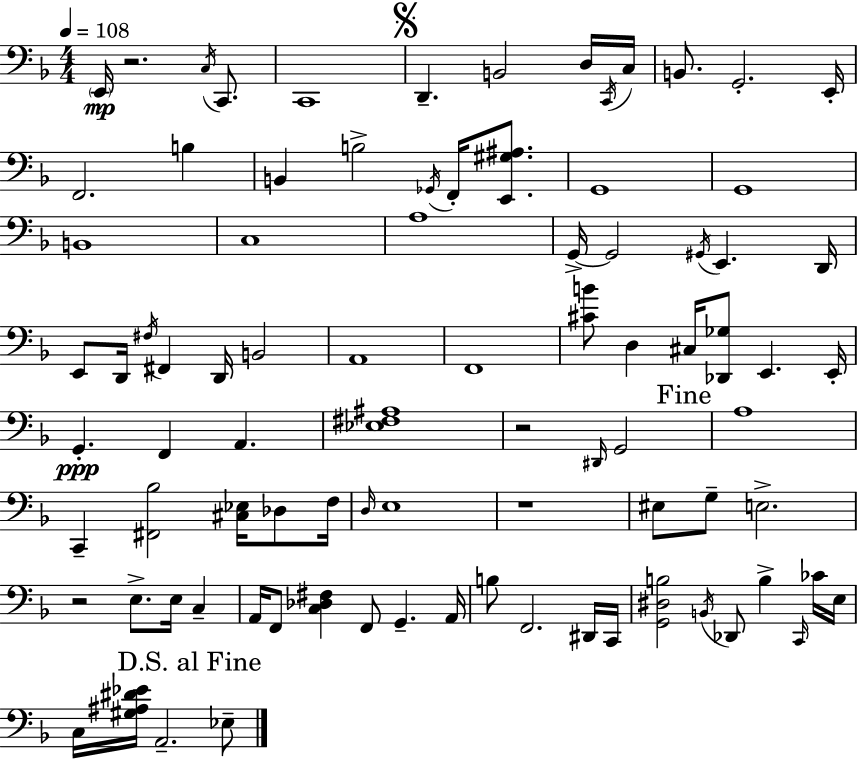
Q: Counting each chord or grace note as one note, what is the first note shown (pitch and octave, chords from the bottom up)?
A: E2